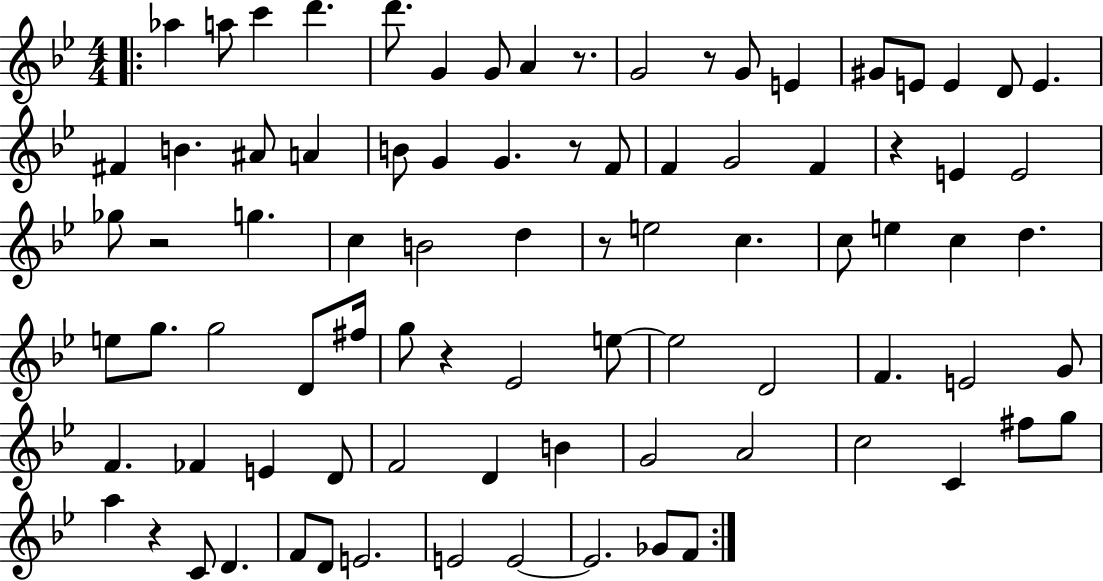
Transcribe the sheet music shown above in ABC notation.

X:1
T:
M:4/4
L:1/8
K:Bb
|: _a2 =a c'2 d'3 | d'3/2 G2 G A2 z3/2 | G4 z G =E2 | ^G =E =E2 D =E3 |
^F2 =B3 ^A =A2 | =B G2 G3 z F | F2 G4 F2 | z2 =E2 =E4 |
_g z4 =g3 | c2 =B4 d2 | z =e4 c3 | c =e2 c2 d3 |
=e g3/2 g4 D ^f/2 | g z2 E4 =e- | =e4 D4 | F3 =E4 G |
F3 _F2 =E2 D | F4 D2 =B2 | G4 A4 | c4 C2 ^f g |
a2 z2 C D3 | F D =E6 | =E4 =E4- | =E6 _G F :|